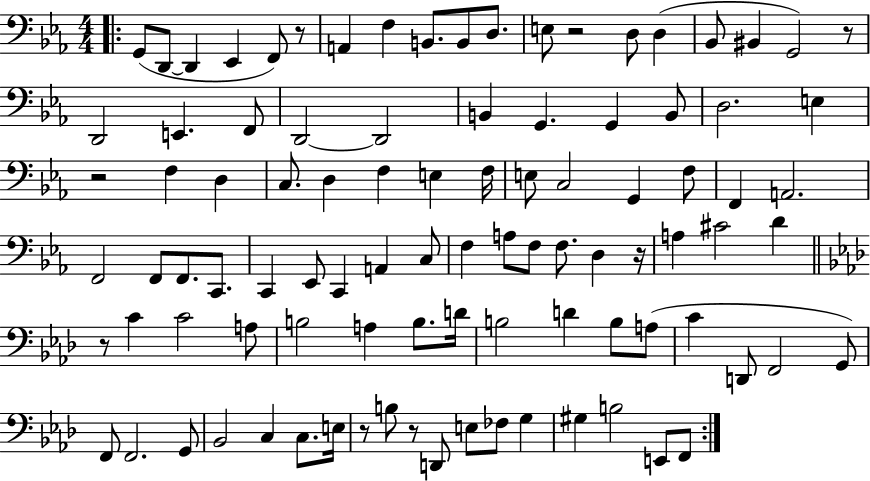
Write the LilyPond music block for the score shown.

{
  \clef bass
  \numericTimeSignature
  \time 4/4
  \key ees \major
  \repeat volta 2 { \bar ".|:" g,8( d,8~ d,4 ees,4 f,8) r8 | a,4 f4 b,8. b,8 d8. | e8 r2 d8 d4( | bes,8 bis,4 g,2) r8 | \break d,2 e,4. f,8 | d,2~ d,2 | b,4 g,4. g,4 b,8 | d2. e4 | \break r2 f4 d4 | c8. d4 f4 e4 f16 | e8 c2 g,4 f8 | f,4 a,2. | \break f,2 f,8 f,8. c,8. | c,4 ees,8 c,4 a,4 c8 | f4 a8 f8 f8. d4 r16 | a4 cis'2 d'4 | \break \bar "||" \break \key aes \major r8 c'4 c'2 a8 | b2 a4 b8. d'16 | b2 d'4 b8 a8( | c'4 d,8 f,2 g,8) | \break f,8 f,2. g,8 | bes,2 c4 c8. e16 | r8 b8 r8 d,8 e8 fes8 g4 | gis4 b2 e,8 f,8 | \break }
}